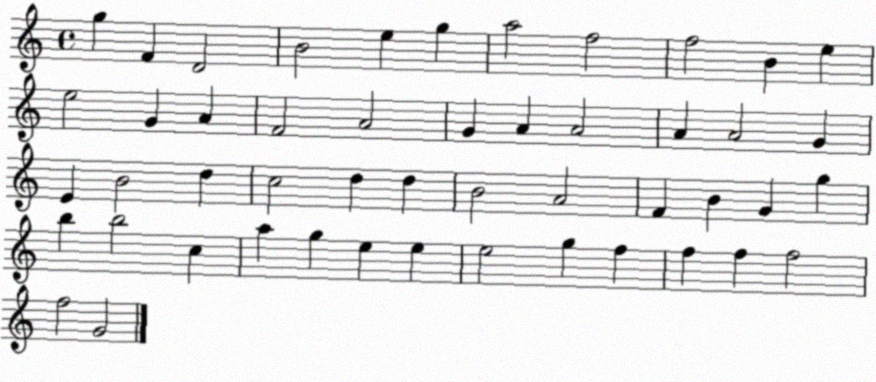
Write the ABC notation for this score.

X:1
T:
M:C
L:1/8
K:C
g2 F2 D4 | B4 e2 g2 | a4 f4 | f4 B2 e2 |
e4 G2 A2 | F4 A4 | G2 A2 A4 | A2 A4 G2 |
E2 B4 d2 | c4 d2 d2 | B4 A4 | F2 B2 G2 g2 |
b2 b4 c2 | a2 g2 e2 e2 | e4 g2 f2 | f2 f2 f4 |
f4 G4 |]